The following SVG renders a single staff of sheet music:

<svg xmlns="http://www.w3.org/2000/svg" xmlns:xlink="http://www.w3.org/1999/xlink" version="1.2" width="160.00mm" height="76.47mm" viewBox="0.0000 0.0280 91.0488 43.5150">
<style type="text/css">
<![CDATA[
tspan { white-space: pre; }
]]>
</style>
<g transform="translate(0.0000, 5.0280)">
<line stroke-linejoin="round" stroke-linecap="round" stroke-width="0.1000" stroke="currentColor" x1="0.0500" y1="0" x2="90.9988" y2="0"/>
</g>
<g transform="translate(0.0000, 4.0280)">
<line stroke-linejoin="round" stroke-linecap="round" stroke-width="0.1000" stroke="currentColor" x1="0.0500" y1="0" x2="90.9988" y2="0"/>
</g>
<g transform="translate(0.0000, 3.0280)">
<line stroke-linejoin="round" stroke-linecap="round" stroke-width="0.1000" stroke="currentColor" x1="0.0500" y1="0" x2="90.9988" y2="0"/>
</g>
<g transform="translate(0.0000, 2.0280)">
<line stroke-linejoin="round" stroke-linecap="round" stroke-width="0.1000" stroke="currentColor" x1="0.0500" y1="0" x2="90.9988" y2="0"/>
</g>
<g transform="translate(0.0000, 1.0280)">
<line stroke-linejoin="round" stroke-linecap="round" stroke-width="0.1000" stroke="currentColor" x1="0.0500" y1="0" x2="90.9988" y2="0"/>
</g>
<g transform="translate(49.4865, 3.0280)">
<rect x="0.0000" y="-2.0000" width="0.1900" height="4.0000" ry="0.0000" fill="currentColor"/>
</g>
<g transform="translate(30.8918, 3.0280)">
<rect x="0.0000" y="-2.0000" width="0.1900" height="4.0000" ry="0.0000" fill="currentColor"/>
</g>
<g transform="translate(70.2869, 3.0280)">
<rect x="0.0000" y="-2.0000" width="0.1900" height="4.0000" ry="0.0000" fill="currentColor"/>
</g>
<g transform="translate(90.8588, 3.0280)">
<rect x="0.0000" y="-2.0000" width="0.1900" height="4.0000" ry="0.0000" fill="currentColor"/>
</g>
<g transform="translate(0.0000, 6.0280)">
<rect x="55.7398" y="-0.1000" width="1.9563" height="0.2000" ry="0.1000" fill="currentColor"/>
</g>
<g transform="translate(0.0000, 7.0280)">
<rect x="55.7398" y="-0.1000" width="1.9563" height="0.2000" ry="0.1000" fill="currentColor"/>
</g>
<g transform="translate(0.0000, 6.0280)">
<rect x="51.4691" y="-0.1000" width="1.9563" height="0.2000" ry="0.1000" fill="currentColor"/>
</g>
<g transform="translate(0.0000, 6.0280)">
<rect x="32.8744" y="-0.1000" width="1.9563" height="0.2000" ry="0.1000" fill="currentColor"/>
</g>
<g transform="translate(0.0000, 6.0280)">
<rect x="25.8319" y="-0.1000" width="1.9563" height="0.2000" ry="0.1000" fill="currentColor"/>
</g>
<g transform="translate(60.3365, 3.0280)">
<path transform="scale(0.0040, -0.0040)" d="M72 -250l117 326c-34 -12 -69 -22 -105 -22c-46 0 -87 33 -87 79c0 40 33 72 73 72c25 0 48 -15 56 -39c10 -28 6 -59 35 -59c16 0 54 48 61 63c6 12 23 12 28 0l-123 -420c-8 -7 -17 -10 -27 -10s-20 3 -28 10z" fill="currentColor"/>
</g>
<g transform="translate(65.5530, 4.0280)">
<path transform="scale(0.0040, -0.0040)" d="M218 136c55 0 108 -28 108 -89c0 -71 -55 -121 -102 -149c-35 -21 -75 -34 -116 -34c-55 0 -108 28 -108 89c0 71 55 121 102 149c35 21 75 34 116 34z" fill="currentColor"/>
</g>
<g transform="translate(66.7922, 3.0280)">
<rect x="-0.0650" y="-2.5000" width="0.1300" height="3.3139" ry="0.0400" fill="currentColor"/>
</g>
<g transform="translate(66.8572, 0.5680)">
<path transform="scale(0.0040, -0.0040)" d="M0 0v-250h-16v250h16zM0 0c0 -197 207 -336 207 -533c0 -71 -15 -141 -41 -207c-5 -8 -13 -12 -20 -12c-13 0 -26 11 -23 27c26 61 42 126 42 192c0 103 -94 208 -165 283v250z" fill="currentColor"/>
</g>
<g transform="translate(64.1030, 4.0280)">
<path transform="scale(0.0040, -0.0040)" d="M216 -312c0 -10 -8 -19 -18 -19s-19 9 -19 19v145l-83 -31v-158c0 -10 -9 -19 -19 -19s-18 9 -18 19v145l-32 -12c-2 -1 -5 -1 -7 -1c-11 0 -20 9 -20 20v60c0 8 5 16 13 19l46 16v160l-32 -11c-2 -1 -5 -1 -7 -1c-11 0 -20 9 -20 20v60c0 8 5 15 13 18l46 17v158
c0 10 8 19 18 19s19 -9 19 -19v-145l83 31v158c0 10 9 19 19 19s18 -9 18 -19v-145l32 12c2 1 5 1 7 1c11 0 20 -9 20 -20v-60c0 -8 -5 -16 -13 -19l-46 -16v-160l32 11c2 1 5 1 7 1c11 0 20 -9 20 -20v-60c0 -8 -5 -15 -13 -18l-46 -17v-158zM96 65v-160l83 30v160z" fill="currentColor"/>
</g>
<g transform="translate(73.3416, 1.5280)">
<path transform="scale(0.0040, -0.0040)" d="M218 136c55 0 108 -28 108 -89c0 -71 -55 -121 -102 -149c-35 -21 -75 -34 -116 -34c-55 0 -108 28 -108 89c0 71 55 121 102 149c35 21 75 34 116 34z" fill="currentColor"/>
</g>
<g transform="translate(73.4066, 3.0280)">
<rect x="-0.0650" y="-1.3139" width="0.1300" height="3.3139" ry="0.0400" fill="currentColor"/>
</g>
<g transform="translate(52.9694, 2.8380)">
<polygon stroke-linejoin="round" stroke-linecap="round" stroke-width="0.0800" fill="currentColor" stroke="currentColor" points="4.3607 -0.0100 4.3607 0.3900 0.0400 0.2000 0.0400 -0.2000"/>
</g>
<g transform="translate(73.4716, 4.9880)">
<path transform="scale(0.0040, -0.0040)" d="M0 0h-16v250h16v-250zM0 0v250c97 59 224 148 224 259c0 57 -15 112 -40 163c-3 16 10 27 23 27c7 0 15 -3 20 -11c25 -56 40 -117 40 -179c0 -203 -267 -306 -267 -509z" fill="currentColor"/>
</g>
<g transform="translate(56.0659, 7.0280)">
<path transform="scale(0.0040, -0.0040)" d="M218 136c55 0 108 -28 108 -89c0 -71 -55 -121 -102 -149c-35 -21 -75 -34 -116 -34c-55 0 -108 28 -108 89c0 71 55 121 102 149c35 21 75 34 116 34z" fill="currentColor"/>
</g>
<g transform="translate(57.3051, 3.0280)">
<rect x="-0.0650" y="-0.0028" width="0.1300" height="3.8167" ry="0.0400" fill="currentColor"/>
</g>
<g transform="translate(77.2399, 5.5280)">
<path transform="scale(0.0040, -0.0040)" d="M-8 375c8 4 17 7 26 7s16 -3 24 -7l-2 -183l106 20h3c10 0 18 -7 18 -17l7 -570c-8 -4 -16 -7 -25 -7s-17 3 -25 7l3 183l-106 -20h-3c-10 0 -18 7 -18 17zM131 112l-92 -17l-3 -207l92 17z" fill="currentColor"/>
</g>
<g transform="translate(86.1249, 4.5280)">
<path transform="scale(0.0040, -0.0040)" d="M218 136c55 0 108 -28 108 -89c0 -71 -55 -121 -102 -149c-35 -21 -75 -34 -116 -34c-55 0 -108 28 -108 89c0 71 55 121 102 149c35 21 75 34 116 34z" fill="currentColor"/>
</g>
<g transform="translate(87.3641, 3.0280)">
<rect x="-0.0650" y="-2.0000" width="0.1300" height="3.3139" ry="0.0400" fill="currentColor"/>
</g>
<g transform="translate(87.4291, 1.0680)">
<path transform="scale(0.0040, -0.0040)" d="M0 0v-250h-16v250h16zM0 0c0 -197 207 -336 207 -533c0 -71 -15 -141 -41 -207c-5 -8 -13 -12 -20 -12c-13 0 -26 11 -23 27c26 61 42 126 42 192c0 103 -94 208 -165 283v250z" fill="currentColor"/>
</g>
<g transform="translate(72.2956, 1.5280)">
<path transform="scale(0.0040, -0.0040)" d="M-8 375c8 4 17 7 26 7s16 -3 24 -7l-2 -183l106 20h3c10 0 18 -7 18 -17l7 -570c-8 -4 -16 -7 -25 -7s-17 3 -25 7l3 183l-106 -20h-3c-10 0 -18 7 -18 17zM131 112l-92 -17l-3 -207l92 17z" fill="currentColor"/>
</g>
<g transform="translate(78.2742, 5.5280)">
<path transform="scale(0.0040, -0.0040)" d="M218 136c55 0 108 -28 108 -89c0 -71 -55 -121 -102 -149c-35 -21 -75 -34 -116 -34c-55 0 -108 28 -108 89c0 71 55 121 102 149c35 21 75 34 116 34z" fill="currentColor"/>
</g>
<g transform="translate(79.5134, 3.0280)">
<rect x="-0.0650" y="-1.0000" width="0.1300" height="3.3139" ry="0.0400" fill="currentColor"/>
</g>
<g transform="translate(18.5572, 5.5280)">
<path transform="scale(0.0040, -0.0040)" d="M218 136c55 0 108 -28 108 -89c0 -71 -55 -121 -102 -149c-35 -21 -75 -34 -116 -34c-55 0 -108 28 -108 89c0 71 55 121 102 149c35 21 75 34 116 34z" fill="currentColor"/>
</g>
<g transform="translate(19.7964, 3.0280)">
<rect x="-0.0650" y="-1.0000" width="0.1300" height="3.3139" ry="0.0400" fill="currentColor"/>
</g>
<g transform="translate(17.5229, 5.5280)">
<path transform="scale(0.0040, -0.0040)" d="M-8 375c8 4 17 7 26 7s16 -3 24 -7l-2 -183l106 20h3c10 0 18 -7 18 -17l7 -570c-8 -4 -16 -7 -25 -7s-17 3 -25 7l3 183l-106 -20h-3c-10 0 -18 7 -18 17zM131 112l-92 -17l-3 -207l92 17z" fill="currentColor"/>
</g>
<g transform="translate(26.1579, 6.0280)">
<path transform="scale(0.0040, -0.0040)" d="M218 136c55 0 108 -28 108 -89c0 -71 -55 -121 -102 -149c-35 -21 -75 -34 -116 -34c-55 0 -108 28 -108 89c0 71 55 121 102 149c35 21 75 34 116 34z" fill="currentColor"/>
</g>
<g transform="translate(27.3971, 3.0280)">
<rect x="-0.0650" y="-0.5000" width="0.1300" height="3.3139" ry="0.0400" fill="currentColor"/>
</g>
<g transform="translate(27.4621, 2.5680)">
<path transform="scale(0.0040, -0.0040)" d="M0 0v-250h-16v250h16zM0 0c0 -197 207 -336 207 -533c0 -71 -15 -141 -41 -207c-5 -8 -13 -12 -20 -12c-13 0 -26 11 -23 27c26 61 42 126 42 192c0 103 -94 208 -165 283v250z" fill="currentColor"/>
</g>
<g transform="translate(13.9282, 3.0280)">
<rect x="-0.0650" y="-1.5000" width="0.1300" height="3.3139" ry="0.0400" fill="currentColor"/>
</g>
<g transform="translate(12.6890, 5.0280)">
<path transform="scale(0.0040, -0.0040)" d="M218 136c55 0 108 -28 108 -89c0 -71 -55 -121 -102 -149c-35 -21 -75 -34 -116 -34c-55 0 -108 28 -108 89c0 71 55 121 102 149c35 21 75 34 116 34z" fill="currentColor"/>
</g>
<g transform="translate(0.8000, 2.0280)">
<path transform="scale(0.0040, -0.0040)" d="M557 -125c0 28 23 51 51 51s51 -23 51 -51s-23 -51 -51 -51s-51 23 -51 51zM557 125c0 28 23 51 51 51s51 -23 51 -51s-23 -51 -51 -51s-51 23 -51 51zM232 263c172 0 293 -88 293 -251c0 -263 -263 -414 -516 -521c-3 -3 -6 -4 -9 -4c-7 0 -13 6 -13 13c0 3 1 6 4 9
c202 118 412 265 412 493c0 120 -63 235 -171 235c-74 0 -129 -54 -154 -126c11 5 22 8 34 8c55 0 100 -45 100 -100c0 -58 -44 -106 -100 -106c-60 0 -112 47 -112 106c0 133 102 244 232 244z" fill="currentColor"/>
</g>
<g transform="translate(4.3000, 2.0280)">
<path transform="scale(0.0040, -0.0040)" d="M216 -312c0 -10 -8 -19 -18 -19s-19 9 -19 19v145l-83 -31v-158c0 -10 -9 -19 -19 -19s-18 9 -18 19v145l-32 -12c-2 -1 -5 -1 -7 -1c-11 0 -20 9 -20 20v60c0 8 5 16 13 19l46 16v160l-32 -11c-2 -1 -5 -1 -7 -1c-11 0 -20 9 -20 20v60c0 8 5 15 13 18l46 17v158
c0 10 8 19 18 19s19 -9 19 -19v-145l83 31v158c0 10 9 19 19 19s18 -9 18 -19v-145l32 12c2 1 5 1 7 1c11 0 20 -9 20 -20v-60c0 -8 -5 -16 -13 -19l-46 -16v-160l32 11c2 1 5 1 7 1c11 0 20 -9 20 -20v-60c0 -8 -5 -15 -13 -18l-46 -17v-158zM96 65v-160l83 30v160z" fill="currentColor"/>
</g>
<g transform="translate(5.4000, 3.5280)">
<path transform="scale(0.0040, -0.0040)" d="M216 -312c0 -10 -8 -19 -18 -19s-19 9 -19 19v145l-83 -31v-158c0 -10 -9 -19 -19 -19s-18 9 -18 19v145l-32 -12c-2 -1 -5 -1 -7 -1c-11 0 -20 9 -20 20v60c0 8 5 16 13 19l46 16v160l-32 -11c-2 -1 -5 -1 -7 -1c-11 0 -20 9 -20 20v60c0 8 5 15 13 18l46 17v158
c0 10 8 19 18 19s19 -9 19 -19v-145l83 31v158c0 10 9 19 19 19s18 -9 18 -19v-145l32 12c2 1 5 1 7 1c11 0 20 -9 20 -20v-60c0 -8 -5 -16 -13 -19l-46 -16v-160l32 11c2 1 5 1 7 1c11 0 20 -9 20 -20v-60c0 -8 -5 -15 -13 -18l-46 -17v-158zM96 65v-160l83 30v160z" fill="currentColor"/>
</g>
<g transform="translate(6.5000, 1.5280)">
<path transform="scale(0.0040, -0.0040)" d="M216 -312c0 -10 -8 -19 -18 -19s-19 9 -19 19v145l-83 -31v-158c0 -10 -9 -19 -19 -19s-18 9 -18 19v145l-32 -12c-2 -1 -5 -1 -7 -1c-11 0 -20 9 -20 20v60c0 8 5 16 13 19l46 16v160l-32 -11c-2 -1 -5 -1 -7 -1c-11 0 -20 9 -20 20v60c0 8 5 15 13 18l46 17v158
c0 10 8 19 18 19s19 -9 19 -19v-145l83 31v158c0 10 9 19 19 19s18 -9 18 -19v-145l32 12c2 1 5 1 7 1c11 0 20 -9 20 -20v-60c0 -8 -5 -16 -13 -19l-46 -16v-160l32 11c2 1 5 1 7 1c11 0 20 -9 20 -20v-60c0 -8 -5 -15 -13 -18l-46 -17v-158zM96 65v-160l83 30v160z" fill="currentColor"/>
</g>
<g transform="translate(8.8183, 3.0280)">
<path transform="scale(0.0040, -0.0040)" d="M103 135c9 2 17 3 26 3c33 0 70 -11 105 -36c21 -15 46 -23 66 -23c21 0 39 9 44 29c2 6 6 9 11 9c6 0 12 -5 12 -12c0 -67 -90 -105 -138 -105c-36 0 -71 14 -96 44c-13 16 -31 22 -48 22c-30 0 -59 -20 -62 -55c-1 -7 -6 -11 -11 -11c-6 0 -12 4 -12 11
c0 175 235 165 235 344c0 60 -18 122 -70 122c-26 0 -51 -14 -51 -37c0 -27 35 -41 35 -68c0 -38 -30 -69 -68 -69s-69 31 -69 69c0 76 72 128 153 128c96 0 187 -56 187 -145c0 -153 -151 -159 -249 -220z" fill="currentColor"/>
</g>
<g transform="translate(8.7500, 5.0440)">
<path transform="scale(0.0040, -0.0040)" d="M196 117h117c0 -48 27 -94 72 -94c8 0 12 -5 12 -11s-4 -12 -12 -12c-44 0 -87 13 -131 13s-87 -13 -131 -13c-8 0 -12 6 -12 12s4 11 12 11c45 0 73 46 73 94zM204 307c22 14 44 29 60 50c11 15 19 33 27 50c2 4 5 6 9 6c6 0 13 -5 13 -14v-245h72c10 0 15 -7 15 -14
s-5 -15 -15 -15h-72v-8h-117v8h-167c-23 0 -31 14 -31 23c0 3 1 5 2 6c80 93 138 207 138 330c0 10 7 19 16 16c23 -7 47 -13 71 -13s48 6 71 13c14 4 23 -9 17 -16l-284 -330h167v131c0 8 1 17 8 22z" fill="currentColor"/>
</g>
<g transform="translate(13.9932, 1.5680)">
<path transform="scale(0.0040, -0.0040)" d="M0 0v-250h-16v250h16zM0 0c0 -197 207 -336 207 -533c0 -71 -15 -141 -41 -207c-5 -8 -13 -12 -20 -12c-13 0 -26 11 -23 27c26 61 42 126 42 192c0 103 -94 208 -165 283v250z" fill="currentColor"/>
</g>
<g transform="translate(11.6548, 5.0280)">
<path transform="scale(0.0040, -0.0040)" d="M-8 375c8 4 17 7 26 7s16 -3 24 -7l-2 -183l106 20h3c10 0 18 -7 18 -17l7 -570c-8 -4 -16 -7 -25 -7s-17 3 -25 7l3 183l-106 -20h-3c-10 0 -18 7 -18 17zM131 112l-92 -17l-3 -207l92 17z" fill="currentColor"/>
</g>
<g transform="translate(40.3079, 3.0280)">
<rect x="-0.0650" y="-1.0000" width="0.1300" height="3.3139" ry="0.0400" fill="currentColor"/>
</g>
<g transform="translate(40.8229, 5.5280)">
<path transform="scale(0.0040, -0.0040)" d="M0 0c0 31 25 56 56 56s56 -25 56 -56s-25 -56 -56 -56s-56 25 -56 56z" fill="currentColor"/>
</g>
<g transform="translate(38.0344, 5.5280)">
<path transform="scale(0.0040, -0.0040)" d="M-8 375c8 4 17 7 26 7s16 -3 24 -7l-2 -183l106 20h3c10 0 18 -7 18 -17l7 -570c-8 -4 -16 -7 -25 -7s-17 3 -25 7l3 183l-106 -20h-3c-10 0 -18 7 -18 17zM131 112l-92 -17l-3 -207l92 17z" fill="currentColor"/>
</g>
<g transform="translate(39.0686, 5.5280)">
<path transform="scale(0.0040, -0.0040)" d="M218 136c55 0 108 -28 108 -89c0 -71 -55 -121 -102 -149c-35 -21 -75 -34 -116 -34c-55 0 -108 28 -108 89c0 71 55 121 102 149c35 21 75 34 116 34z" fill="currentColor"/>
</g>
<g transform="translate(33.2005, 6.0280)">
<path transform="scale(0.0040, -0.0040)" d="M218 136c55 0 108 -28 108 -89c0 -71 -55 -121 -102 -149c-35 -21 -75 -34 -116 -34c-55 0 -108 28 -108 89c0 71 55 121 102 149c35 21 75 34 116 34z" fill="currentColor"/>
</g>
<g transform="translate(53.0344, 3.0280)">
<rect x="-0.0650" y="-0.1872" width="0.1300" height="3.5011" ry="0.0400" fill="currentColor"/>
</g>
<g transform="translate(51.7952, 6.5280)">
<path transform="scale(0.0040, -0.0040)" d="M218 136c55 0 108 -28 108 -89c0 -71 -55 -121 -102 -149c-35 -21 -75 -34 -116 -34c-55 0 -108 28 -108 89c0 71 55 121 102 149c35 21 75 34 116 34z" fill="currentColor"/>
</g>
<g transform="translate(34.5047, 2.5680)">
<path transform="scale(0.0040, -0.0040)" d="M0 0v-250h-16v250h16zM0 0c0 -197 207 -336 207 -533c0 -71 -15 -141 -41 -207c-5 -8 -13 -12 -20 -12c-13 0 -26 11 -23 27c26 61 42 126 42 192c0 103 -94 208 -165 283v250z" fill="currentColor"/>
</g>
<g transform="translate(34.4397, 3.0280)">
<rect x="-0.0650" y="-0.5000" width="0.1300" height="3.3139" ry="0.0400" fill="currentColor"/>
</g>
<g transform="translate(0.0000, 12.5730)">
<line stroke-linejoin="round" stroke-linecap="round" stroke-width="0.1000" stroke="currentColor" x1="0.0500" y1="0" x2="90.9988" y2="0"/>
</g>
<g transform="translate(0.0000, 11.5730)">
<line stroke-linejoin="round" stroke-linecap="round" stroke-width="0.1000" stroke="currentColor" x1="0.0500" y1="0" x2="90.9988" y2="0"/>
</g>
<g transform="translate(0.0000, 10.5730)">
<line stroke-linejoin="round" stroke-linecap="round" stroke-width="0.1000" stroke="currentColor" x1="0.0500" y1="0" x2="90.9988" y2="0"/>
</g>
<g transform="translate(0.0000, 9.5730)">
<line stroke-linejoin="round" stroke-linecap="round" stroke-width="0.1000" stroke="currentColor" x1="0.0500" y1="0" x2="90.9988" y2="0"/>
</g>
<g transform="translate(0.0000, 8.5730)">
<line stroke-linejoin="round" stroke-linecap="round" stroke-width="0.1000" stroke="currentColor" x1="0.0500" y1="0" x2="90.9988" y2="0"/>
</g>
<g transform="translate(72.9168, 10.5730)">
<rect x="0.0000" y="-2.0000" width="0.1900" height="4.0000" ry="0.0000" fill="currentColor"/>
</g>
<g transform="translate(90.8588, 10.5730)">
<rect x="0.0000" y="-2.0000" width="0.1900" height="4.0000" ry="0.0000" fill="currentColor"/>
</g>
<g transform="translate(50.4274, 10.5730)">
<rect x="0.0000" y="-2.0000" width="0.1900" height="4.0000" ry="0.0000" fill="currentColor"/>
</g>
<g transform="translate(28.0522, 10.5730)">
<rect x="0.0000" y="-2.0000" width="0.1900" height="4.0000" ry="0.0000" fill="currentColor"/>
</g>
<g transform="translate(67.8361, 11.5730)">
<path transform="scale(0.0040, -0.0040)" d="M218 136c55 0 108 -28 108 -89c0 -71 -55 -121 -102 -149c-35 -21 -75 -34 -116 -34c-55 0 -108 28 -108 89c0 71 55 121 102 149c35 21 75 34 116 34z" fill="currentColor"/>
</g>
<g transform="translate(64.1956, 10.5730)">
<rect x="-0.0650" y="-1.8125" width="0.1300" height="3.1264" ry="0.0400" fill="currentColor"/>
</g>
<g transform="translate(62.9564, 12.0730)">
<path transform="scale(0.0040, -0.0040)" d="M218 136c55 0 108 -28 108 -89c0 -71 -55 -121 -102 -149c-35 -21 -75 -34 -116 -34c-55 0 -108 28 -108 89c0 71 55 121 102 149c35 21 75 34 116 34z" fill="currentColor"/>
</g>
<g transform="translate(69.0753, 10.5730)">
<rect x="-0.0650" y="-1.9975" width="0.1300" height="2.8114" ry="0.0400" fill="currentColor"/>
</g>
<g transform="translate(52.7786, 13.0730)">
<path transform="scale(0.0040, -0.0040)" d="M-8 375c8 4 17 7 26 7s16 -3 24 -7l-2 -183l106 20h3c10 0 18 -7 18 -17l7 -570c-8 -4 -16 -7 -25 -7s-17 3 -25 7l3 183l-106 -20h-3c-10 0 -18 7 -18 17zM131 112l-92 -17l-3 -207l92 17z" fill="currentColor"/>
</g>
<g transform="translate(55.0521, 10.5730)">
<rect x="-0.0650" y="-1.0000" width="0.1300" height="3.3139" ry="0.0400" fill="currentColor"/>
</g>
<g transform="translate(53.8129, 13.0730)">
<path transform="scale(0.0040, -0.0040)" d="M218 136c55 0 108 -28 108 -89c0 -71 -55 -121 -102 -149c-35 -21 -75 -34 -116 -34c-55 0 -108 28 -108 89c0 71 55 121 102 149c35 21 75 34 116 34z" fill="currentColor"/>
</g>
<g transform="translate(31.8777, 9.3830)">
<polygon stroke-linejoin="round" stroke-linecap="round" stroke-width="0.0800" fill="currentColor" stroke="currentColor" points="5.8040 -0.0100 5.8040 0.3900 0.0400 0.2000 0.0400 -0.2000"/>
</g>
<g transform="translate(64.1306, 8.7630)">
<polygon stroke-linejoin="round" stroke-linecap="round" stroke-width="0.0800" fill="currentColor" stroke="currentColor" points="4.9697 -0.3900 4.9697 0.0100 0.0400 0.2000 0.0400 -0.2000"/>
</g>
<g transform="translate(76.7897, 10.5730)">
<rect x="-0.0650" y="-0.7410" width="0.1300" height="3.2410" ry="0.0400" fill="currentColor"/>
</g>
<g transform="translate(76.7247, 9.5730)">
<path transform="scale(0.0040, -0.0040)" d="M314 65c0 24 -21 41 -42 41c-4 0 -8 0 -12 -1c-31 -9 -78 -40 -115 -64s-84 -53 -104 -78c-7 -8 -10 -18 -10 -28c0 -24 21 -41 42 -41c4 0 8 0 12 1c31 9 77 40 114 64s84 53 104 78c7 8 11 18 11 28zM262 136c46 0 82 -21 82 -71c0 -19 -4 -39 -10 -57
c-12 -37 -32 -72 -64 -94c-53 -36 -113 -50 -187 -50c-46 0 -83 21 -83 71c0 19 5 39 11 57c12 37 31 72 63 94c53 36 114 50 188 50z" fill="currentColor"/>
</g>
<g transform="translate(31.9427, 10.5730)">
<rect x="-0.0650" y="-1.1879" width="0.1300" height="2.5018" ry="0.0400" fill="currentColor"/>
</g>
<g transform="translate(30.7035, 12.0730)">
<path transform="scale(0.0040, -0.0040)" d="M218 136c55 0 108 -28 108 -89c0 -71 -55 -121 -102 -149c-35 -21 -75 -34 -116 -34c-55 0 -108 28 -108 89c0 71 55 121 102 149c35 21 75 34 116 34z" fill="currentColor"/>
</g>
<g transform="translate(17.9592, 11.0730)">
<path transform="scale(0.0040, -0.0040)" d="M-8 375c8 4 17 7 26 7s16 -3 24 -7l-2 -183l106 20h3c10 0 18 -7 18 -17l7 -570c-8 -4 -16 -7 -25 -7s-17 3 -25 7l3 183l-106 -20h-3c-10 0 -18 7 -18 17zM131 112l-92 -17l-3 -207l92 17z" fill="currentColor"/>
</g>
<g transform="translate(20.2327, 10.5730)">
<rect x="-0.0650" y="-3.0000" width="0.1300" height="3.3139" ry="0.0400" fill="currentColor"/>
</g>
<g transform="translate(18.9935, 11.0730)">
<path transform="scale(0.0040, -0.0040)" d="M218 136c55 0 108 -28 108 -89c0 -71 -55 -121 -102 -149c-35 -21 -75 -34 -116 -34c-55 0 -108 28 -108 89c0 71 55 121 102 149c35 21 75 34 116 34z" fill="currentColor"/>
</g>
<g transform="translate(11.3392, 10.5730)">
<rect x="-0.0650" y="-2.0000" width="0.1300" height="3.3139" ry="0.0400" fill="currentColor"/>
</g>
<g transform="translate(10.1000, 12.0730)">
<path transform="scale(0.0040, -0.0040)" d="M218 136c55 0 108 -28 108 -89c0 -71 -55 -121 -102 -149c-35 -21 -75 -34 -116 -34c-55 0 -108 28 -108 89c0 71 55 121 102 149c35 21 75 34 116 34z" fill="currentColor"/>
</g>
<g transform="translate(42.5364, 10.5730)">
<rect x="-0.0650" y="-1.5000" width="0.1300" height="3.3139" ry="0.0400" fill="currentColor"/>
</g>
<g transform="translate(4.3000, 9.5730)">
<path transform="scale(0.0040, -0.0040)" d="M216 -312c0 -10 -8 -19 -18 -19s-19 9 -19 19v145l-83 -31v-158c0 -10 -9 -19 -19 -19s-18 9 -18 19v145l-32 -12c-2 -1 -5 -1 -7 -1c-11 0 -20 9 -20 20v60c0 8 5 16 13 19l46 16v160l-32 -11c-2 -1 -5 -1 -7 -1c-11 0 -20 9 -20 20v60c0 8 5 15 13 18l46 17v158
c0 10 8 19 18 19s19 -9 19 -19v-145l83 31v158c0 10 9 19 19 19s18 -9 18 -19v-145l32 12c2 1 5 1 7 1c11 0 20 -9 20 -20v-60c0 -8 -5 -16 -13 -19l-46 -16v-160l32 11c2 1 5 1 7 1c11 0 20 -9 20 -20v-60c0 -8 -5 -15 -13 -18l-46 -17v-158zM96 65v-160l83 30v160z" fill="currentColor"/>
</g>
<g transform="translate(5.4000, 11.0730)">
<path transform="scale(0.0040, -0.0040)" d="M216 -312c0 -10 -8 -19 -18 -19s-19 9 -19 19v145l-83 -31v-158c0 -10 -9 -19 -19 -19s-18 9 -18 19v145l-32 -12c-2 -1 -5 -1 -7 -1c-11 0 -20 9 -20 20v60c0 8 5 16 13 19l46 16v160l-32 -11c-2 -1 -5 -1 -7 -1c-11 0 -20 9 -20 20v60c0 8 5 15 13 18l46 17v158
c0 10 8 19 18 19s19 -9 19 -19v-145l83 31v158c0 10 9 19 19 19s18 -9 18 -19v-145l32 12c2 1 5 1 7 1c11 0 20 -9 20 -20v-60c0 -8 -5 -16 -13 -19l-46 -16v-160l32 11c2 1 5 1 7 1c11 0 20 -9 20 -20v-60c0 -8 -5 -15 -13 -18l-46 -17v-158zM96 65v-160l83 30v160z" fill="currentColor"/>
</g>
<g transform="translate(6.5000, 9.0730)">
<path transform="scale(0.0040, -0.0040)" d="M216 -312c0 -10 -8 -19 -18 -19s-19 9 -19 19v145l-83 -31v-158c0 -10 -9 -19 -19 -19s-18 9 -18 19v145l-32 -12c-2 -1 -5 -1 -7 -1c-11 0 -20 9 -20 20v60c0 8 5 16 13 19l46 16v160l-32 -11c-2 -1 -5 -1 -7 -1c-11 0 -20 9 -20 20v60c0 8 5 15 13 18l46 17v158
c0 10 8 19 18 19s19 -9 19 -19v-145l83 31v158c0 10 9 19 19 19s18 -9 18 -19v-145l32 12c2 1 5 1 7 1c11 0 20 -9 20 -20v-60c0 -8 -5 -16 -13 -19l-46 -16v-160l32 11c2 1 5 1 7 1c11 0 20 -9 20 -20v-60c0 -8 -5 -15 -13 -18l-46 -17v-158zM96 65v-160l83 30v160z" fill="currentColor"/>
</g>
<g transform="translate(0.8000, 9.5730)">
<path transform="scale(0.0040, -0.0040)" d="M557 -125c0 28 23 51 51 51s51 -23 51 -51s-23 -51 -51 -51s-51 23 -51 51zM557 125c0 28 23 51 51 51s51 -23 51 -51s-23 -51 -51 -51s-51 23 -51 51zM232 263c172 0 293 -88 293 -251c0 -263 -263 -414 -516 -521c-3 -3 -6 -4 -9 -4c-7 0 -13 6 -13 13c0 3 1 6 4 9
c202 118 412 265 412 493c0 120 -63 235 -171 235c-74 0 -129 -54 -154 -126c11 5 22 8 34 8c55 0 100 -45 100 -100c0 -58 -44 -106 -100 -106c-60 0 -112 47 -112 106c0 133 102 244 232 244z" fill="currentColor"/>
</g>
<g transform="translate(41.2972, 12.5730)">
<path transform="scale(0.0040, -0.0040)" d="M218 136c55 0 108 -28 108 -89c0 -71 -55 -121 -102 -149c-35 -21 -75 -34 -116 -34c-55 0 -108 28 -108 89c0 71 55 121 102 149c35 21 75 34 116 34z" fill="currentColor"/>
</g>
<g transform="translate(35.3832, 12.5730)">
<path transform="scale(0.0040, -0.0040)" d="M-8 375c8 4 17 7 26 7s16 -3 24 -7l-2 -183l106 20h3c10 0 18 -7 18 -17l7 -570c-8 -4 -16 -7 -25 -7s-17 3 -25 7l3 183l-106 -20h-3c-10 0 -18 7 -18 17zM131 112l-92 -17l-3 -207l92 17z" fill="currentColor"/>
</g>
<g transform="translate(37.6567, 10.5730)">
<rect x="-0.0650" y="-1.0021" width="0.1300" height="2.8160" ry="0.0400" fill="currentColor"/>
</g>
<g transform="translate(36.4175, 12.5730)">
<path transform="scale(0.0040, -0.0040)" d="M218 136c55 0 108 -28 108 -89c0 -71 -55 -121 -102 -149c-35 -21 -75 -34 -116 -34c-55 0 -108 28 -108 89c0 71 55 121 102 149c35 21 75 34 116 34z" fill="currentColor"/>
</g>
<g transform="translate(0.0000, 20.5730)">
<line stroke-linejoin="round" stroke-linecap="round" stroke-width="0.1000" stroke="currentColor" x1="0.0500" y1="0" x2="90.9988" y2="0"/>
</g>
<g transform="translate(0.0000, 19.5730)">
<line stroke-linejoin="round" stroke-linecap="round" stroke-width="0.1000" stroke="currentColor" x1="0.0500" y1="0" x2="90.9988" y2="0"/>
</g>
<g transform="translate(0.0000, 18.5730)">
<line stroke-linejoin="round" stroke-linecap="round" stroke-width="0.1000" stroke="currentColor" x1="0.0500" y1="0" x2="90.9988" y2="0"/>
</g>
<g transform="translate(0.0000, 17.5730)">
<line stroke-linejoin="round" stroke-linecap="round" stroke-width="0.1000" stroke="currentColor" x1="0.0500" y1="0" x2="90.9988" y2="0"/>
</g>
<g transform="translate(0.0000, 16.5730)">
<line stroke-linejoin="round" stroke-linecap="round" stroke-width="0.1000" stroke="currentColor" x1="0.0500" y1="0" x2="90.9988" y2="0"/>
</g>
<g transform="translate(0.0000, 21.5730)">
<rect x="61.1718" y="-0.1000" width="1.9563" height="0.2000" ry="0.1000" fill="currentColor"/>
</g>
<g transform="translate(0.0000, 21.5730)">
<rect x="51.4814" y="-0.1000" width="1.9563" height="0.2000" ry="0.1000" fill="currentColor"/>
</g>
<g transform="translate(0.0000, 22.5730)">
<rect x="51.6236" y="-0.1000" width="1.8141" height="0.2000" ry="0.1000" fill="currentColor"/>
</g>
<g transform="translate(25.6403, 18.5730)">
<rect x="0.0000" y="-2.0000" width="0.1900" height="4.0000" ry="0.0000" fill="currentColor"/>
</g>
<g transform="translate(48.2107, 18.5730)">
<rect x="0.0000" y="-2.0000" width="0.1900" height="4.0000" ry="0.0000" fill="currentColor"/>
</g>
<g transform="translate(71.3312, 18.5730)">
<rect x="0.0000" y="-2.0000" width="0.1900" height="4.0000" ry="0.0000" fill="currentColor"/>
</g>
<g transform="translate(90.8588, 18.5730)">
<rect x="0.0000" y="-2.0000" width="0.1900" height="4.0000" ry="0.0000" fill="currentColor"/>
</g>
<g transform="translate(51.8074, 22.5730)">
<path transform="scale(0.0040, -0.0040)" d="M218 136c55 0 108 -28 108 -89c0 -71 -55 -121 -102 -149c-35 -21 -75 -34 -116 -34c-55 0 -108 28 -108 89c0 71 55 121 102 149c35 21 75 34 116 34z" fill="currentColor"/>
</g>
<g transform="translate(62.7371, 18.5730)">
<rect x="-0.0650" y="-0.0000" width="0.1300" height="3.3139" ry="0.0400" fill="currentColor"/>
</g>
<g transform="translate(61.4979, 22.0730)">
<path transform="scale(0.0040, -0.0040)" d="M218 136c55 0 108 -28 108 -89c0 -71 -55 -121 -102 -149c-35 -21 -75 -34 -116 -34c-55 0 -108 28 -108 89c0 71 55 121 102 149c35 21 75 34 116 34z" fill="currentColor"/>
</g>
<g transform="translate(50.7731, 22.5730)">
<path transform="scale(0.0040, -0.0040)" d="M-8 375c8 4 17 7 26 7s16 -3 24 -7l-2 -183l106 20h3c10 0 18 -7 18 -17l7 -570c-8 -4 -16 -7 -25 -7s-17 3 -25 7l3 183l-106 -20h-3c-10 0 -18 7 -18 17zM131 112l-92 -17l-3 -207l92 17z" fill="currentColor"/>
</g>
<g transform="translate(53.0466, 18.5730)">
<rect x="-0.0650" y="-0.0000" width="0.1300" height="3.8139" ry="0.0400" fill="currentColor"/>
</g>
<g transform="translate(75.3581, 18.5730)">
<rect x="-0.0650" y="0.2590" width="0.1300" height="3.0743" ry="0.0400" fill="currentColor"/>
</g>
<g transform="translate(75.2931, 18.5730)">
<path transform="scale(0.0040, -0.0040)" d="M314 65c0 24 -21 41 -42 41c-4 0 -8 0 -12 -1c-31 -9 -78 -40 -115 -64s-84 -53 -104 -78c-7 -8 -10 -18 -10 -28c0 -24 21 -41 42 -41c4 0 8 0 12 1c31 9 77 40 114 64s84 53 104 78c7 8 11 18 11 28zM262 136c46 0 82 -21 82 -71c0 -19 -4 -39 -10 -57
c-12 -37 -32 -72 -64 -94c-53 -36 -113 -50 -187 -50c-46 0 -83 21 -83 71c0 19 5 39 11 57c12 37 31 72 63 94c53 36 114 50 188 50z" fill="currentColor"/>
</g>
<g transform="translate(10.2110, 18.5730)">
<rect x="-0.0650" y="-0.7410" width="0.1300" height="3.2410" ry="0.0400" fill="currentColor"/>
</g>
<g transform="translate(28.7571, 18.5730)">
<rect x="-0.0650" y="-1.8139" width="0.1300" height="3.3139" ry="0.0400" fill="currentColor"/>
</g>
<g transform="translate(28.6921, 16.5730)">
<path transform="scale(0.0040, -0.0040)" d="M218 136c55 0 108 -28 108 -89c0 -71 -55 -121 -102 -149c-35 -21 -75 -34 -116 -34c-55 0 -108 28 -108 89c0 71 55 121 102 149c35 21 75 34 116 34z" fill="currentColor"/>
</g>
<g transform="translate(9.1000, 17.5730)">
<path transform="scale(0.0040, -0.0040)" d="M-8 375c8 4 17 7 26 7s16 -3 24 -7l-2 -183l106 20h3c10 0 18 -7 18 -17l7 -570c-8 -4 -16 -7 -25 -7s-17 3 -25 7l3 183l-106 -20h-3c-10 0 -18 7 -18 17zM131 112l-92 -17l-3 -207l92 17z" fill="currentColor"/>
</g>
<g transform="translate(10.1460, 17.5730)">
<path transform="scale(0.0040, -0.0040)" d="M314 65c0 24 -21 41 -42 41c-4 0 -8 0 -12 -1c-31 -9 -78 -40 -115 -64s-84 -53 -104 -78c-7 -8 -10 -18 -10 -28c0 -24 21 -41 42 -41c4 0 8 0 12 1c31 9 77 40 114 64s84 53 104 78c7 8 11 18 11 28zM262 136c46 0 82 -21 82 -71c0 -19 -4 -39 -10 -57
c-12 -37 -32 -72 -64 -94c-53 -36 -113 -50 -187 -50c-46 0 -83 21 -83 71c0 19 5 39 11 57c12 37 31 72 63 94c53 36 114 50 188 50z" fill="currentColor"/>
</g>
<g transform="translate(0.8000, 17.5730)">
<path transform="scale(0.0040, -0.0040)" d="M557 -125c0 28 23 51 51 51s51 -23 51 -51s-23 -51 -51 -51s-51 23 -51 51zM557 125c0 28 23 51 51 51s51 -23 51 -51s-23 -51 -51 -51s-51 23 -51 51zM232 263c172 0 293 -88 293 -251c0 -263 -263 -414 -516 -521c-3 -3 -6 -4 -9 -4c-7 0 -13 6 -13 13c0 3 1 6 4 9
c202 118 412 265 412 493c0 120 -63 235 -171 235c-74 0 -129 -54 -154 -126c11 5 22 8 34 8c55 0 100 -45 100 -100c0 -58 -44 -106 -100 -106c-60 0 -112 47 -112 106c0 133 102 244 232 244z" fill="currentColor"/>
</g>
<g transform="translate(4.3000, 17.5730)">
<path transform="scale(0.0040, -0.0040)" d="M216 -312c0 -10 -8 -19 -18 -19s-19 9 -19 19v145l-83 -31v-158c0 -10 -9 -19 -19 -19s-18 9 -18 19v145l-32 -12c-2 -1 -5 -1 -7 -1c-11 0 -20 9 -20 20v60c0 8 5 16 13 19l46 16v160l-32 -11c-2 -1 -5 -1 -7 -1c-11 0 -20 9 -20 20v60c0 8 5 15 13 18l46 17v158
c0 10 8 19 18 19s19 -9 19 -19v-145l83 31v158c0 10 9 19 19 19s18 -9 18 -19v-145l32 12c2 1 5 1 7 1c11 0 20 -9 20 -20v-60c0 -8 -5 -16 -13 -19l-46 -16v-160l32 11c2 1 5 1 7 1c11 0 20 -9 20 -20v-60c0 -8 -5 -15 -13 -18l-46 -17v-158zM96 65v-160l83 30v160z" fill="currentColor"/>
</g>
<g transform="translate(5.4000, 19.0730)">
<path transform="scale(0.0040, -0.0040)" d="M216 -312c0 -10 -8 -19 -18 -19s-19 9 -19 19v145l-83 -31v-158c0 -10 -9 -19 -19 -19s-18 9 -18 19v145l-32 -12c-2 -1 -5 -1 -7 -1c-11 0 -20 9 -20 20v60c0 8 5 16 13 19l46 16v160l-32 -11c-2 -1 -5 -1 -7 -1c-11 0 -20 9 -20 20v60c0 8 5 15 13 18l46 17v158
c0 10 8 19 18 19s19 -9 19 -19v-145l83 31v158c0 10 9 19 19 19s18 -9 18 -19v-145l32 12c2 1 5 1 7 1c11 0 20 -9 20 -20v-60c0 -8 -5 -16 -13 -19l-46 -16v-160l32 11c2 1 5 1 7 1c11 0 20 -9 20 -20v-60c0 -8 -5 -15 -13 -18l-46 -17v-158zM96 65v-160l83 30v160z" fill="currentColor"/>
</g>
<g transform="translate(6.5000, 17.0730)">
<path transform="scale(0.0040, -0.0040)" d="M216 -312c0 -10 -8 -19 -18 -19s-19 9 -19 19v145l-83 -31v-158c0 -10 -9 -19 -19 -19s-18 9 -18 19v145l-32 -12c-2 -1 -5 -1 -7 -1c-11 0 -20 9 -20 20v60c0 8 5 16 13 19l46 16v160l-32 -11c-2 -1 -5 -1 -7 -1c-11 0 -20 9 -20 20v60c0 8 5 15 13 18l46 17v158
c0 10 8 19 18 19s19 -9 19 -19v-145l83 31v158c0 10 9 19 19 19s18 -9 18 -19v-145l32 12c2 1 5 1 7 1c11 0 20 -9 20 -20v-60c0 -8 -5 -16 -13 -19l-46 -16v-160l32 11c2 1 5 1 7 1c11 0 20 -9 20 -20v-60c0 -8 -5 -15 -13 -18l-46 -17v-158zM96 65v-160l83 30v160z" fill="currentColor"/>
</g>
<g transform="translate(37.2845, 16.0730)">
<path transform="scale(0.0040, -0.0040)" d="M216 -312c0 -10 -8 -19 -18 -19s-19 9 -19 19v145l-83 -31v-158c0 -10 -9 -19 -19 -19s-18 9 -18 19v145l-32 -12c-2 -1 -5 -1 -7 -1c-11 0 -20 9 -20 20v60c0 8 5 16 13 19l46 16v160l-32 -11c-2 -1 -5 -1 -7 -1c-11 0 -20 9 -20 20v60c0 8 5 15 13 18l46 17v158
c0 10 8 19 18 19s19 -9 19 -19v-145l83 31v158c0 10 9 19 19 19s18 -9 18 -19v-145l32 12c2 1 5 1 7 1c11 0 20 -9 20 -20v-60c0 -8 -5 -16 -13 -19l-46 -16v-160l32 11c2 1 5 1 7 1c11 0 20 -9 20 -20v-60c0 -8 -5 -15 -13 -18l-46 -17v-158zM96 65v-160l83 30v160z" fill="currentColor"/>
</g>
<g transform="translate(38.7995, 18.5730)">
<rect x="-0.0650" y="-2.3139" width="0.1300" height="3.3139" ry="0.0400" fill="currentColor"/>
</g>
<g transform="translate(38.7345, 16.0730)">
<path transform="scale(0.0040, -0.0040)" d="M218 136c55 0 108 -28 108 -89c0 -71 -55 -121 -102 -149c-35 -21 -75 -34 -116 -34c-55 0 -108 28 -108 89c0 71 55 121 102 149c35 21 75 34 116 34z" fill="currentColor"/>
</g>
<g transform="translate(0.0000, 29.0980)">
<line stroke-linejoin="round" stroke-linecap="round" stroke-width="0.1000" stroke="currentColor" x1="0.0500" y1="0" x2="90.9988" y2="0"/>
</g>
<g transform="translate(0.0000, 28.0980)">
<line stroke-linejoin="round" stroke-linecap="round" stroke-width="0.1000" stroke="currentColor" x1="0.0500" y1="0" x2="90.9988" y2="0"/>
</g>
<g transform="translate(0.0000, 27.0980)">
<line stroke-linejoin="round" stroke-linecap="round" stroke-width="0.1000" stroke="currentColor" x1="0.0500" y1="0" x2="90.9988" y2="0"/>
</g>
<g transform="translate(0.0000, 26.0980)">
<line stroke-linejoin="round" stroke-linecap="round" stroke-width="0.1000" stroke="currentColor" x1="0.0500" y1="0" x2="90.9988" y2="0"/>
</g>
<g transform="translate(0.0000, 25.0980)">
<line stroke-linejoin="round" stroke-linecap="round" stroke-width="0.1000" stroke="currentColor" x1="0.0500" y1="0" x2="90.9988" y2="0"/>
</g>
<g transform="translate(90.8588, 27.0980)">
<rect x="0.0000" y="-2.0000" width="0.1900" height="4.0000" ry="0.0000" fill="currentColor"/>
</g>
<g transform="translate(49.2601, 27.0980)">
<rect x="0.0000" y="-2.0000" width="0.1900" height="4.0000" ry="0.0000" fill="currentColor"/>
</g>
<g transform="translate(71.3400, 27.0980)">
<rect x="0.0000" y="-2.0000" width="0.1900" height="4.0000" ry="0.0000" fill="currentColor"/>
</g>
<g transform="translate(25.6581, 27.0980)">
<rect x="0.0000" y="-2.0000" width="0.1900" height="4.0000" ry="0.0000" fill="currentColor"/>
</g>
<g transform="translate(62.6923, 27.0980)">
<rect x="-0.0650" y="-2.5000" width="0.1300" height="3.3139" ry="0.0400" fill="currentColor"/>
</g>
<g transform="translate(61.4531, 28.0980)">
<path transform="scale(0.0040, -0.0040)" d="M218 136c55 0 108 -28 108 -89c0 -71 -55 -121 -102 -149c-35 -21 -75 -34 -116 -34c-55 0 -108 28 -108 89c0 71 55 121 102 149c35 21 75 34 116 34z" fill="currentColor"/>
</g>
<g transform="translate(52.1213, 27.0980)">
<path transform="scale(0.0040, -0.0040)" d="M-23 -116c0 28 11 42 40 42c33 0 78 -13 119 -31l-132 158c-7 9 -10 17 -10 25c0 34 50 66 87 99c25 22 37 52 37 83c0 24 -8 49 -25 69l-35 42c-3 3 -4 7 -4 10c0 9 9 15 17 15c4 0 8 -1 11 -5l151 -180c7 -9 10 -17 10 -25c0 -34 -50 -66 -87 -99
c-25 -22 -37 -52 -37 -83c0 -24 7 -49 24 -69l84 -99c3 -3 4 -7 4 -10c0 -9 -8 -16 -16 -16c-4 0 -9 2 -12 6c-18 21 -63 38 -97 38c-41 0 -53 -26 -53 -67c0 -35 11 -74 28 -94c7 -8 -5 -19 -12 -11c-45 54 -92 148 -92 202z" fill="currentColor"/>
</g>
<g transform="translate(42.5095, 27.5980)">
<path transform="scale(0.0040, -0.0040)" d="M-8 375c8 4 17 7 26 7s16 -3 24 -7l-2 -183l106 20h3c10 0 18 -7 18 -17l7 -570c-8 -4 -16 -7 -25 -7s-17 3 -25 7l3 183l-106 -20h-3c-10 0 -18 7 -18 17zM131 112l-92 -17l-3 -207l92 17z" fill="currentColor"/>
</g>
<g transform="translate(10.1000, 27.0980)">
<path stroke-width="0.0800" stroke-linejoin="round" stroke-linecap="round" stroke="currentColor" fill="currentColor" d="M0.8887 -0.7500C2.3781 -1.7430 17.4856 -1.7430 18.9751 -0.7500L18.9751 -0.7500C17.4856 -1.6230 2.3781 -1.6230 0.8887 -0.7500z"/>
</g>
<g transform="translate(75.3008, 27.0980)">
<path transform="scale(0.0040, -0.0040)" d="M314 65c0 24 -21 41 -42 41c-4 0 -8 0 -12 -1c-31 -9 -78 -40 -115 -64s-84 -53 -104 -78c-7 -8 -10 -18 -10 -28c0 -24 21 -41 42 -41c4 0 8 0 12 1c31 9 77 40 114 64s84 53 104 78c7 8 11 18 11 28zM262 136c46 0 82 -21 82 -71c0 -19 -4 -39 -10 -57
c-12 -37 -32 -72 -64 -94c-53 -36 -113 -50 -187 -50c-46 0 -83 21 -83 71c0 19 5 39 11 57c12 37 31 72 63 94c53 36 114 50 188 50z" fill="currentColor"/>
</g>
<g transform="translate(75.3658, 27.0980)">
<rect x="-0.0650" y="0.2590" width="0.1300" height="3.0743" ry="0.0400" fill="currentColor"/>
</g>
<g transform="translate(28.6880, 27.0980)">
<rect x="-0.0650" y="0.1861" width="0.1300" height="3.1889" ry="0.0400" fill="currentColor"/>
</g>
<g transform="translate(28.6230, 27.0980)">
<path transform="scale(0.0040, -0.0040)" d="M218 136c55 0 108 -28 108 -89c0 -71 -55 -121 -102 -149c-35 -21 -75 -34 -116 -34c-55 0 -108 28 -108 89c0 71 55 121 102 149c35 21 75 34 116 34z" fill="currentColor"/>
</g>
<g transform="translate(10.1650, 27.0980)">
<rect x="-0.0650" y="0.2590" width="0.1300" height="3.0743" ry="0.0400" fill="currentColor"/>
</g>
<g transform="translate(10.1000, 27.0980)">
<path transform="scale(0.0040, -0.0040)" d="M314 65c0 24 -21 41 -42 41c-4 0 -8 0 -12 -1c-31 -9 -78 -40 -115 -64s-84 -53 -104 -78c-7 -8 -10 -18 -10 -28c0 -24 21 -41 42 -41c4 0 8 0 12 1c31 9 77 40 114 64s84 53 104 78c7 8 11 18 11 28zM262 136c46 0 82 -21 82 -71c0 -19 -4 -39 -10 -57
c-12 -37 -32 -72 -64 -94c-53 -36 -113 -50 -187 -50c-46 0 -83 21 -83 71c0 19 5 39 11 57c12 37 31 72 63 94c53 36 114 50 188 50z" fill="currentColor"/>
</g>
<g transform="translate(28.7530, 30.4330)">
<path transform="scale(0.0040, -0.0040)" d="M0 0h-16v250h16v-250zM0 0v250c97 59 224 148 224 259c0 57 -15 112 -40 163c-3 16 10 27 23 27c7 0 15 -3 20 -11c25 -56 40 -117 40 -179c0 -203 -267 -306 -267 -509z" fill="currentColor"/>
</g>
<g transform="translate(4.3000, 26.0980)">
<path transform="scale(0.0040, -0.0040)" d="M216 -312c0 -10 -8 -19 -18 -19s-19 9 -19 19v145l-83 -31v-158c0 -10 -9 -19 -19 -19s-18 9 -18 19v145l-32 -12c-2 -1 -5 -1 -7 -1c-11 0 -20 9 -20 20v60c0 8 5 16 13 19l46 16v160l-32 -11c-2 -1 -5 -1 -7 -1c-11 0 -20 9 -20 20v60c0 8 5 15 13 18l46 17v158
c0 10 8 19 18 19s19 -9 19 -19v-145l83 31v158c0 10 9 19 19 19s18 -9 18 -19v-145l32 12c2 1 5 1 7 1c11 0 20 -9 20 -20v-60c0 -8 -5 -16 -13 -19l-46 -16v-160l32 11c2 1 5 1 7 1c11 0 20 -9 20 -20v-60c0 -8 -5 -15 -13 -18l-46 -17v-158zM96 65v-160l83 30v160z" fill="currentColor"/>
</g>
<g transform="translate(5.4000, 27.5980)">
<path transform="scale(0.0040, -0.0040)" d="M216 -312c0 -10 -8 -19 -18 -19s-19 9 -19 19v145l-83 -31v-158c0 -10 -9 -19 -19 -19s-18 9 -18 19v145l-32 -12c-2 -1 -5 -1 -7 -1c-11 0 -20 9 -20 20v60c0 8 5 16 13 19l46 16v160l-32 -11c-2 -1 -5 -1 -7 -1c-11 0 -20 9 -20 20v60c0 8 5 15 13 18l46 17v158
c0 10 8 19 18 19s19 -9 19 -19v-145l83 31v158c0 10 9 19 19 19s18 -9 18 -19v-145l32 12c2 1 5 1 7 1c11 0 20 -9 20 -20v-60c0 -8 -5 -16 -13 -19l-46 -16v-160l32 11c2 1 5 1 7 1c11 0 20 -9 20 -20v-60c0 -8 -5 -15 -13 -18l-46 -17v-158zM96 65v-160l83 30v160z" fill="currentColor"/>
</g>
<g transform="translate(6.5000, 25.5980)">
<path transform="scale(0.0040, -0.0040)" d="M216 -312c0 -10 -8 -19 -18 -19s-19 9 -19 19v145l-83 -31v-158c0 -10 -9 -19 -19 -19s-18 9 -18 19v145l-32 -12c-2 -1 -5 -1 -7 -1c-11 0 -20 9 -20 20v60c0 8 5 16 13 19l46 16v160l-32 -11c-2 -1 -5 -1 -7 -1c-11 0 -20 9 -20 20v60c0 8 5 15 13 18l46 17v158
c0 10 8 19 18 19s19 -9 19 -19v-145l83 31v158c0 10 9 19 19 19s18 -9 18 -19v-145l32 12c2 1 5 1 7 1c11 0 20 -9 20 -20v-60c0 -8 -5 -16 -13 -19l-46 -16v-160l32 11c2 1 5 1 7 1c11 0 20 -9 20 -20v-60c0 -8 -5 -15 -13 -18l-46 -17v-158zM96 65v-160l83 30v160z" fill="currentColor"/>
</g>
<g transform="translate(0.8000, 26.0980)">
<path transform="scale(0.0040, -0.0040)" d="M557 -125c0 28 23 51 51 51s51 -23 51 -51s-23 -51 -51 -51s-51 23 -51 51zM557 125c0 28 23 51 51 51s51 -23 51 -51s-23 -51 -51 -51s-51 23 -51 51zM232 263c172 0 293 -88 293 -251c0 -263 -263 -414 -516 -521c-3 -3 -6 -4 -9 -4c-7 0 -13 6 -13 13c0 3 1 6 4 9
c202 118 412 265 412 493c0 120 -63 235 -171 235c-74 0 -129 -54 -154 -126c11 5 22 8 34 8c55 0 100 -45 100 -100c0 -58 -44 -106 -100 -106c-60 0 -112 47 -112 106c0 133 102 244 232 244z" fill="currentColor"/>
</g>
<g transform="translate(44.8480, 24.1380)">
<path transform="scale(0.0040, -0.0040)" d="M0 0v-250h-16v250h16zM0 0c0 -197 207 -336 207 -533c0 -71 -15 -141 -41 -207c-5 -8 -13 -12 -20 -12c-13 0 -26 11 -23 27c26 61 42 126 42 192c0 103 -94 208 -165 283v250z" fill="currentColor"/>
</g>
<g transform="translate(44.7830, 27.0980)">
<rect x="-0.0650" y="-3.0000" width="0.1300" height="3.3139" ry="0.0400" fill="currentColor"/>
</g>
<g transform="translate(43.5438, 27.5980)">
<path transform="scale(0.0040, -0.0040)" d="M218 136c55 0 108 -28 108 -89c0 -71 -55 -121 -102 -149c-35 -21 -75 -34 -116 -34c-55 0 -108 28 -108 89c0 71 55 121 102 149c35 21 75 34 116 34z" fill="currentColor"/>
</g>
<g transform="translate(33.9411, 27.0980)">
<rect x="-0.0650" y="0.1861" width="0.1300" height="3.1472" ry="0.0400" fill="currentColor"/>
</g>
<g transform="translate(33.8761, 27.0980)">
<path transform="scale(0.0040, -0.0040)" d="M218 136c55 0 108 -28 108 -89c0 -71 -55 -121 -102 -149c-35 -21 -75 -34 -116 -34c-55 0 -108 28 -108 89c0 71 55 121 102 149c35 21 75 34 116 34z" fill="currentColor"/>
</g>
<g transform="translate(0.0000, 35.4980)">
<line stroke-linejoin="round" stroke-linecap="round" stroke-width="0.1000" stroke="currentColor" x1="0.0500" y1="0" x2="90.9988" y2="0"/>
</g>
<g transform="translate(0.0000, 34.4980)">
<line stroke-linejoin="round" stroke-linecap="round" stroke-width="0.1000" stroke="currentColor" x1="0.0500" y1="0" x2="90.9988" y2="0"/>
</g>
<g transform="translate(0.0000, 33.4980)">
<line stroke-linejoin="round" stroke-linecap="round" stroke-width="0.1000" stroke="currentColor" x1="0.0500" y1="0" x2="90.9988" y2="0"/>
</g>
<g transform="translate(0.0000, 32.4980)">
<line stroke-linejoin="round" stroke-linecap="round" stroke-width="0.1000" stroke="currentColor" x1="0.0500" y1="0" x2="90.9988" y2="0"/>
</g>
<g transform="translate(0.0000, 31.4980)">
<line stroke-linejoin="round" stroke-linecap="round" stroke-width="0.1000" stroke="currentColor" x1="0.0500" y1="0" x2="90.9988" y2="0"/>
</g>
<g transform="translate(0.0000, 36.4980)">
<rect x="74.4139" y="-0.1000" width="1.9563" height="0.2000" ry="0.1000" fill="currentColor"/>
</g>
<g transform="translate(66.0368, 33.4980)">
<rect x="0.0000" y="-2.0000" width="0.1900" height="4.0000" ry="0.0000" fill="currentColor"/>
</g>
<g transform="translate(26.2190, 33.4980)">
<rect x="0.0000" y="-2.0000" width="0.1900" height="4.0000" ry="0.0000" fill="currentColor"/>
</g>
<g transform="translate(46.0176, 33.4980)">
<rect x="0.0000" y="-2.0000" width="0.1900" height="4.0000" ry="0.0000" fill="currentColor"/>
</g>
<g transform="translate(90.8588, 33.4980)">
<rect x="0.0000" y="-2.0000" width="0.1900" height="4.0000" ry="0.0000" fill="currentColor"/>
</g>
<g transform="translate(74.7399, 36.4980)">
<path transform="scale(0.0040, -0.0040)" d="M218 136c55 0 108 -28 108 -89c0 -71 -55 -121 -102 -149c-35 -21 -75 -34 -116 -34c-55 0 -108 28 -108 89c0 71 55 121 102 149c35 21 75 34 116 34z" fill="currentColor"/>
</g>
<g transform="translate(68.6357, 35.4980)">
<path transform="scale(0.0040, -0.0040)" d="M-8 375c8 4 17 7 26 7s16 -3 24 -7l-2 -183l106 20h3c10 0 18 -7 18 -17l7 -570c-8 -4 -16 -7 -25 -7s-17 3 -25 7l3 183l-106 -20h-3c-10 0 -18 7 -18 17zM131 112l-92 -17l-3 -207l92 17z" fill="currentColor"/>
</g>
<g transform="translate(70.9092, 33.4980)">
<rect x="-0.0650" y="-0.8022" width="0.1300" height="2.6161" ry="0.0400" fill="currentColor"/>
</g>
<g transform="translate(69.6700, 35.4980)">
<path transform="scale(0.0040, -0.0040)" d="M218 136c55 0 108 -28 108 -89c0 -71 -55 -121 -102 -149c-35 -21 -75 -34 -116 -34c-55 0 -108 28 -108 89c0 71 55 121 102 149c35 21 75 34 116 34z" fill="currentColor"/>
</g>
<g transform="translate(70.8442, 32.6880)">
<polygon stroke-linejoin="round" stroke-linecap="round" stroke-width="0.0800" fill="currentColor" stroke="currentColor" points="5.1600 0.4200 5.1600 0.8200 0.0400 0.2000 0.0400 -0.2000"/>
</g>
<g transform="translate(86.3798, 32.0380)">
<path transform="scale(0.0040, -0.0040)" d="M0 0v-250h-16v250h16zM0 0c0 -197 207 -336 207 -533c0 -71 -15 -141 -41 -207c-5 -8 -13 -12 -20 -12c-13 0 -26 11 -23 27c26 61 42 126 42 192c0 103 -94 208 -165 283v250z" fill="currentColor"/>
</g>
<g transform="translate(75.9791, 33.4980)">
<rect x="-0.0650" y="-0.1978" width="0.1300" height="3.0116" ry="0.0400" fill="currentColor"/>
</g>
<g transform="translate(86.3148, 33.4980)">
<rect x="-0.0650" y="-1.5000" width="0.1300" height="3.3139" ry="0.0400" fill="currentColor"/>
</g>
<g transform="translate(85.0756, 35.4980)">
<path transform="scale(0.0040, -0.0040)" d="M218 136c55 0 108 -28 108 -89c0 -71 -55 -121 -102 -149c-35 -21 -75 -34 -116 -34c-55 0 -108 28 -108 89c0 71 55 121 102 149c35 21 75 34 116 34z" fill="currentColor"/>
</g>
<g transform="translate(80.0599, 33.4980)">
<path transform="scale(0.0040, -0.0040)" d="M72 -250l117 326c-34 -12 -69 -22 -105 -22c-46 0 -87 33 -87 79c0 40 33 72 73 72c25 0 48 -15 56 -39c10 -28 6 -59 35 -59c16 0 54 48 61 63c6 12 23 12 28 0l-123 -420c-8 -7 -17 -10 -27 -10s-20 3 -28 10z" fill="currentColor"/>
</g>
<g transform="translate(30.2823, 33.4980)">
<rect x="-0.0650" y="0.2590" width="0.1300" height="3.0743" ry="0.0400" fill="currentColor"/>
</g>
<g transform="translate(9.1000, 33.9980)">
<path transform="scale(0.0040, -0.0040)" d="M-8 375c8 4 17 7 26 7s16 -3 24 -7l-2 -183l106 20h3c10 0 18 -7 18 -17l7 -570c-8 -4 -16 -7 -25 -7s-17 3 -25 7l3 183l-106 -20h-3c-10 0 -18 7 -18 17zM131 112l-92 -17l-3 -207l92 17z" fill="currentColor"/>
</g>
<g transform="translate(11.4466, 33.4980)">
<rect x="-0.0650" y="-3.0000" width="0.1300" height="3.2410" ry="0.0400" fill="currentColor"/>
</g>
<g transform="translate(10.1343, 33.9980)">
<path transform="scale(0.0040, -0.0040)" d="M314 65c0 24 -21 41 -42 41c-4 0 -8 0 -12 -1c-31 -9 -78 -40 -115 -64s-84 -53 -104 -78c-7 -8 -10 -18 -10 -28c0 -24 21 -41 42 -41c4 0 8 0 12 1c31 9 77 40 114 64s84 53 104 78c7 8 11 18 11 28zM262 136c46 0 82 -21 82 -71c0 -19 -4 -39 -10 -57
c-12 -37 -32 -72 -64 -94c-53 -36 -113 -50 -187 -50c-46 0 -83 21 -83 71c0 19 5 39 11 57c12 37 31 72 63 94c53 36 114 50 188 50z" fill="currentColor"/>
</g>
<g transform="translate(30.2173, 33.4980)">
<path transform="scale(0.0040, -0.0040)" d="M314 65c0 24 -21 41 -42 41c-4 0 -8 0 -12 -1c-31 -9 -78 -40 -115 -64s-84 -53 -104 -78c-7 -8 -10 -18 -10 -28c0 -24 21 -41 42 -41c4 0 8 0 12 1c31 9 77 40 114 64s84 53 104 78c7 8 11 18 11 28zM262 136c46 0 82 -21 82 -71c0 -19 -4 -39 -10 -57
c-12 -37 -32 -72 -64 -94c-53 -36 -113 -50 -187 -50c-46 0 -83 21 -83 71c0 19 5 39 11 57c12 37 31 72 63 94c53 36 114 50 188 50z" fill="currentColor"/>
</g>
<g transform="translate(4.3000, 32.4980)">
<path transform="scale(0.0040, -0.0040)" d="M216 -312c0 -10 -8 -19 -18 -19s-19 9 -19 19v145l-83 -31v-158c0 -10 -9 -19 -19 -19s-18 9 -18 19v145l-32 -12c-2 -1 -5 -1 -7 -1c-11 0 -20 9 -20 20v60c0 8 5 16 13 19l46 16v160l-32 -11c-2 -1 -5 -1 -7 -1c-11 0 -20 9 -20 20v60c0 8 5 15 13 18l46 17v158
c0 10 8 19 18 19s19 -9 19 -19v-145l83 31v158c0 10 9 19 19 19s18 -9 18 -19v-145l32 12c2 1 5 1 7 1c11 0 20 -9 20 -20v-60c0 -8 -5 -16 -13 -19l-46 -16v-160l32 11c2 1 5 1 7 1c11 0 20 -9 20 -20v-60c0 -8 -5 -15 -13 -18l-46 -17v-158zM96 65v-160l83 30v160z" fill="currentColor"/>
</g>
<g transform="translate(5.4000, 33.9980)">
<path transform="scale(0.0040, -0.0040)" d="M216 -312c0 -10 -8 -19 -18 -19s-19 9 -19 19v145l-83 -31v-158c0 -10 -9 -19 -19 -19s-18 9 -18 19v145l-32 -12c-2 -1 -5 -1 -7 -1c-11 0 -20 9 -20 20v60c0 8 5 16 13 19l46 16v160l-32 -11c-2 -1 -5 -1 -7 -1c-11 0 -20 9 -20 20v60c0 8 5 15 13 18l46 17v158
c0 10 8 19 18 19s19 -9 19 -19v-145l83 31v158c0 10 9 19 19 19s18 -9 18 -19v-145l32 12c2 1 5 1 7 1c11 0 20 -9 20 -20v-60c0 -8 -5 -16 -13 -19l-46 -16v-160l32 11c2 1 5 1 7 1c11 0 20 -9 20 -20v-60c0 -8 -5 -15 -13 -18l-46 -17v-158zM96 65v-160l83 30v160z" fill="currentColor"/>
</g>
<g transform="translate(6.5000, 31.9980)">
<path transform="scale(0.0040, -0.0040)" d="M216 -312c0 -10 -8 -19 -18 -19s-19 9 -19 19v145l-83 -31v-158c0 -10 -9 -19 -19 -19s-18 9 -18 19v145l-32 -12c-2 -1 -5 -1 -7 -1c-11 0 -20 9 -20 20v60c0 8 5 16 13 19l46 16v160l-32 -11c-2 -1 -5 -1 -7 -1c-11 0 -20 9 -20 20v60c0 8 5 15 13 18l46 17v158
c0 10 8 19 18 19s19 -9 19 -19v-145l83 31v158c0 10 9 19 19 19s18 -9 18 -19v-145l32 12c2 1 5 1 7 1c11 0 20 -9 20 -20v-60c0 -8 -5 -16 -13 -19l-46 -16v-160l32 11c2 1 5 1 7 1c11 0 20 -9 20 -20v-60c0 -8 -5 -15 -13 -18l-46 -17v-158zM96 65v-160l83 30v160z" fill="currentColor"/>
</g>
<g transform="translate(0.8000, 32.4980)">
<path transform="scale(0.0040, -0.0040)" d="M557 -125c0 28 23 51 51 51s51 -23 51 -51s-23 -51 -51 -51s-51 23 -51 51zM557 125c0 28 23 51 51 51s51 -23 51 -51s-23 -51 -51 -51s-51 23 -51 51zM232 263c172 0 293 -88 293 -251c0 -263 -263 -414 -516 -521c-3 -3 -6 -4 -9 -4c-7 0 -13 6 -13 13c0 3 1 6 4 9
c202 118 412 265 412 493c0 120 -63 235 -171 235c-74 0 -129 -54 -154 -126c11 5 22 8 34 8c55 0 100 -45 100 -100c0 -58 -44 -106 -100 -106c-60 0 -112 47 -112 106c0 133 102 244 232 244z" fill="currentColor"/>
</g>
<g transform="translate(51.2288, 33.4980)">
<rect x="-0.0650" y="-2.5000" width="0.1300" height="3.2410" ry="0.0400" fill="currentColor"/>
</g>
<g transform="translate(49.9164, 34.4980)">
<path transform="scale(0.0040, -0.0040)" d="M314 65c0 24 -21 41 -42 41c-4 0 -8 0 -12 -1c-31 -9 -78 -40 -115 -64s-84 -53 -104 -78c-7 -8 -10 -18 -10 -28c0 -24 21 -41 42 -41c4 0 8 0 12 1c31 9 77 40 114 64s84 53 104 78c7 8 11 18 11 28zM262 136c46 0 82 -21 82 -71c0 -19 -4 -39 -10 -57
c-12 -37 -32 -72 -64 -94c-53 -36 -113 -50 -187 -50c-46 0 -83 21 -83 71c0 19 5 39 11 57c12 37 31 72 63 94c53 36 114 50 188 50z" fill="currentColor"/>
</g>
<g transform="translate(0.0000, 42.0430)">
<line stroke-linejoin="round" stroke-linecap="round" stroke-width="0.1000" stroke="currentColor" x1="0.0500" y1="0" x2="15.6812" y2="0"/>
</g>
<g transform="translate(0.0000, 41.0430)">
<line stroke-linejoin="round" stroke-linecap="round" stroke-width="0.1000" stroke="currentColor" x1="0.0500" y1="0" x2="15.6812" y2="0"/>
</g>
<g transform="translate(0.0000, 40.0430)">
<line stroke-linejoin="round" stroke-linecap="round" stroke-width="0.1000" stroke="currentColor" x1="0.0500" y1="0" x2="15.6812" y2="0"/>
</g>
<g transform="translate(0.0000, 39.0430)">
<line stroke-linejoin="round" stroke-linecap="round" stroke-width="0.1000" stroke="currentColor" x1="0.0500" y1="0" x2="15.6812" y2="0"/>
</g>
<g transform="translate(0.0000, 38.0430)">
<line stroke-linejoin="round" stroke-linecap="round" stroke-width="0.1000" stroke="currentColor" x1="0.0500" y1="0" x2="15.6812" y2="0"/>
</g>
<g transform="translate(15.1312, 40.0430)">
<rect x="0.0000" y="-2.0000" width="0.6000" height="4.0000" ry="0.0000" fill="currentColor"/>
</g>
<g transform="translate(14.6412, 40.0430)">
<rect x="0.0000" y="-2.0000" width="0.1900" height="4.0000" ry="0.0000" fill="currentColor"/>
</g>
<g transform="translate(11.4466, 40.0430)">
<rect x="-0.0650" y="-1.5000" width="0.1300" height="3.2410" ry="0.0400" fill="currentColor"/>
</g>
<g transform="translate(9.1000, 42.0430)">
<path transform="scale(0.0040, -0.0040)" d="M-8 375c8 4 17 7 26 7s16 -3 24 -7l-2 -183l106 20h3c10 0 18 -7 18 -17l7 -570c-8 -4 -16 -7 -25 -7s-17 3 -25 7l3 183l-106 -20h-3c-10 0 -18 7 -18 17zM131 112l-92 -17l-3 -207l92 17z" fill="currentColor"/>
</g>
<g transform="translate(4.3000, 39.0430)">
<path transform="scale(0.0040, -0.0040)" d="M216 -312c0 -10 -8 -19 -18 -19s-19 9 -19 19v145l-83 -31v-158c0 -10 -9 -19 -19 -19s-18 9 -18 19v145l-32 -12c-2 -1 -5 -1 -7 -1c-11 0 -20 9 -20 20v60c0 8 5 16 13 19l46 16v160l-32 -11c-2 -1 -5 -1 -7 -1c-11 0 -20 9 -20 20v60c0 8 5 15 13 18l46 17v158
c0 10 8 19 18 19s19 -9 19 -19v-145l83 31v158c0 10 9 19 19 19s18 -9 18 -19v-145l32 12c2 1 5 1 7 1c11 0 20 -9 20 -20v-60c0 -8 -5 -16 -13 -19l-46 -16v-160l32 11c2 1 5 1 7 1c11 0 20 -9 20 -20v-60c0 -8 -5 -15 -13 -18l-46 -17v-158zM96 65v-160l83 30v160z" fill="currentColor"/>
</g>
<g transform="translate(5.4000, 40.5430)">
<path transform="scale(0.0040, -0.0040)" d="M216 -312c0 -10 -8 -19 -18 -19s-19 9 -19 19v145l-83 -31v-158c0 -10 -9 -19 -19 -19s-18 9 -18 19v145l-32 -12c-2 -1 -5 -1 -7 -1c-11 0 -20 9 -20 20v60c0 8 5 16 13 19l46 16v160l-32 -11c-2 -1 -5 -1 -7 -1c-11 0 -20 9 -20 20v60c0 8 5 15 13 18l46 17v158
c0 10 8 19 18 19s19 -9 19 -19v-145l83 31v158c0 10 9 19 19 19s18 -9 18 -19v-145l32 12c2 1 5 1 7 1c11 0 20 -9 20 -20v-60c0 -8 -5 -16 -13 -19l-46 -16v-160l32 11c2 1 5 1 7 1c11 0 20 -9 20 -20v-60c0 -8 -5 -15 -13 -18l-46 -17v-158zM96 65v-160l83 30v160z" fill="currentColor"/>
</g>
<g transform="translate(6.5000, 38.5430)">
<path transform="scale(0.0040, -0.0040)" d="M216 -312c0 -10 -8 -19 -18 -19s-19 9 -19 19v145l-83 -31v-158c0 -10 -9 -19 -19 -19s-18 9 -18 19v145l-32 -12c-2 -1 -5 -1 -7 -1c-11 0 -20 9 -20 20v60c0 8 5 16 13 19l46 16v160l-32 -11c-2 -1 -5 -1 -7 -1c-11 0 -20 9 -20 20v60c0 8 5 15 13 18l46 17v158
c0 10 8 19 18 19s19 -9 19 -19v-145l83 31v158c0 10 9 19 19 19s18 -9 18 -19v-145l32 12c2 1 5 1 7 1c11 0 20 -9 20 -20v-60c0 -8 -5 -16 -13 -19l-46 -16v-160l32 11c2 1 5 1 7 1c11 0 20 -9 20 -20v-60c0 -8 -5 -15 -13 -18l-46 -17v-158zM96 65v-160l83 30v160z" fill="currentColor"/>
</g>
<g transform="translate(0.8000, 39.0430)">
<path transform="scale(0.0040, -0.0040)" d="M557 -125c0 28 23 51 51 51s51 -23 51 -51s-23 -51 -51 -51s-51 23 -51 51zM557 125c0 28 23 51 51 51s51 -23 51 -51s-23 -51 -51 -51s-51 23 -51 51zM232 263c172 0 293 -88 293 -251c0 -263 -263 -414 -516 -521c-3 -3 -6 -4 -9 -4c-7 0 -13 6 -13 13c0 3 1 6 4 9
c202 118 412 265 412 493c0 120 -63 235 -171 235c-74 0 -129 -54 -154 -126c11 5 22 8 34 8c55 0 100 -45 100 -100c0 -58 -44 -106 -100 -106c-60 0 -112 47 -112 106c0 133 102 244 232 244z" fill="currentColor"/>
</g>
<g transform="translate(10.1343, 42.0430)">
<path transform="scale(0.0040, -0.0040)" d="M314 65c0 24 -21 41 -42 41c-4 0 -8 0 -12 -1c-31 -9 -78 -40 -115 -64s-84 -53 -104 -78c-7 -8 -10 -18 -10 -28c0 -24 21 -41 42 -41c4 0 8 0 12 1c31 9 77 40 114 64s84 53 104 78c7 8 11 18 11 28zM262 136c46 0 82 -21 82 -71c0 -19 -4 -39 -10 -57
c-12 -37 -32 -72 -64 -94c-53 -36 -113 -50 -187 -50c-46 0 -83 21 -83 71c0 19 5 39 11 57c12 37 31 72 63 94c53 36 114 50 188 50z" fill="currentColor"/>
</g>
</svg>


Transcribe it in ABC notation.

X:1
T:
M:2/4
L:1/8
K:A clef=bass
=G,, =F,,2 E,, | E,, =F,,3 | D,, C,, z ^B,, | =G, =F,,2 A,, |
A,,2 =C,2 | A,, =G,, =G,,2 | =F,,2 A,, B,, | F,4 |
=F,4 | A,2 ^B,2 | =C,,2 D,,2 | D,4 |
D,4- | D, D,2 =C, | z2 B,,2 | D,4 |
=C,4 | D,4 | B,,4 | =G,, E,, z =G,, |
=G,,4 |]